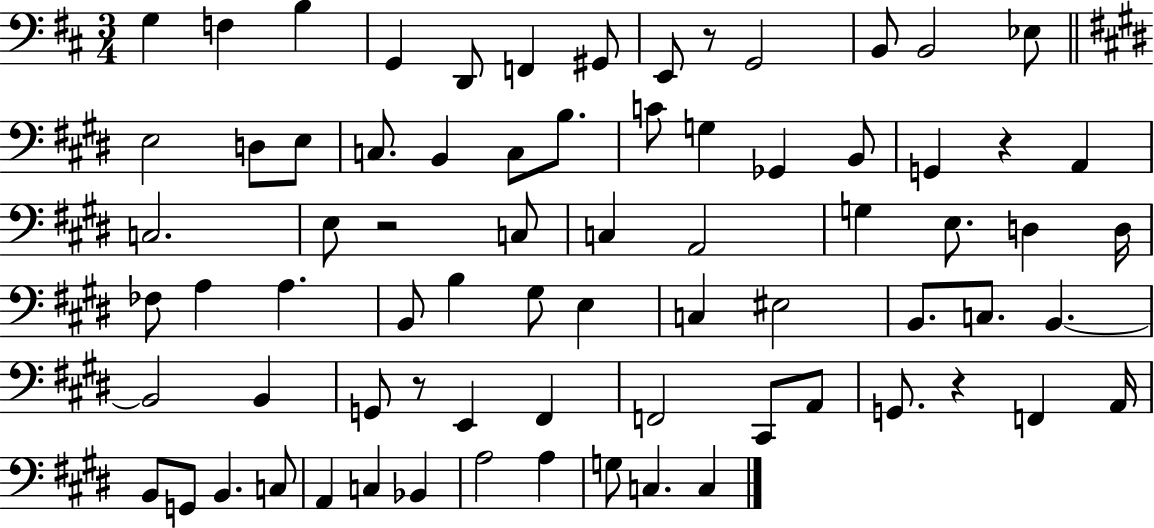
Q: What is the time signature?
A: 3/4